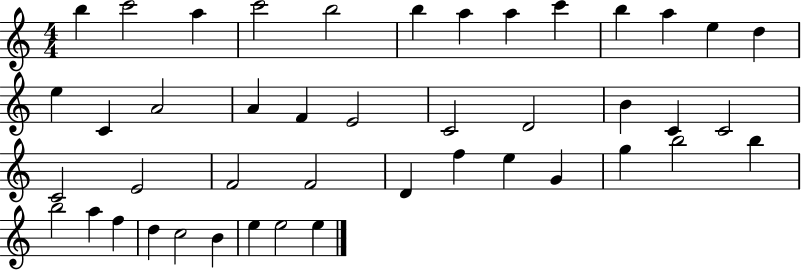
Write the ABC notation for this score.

X:1
T:
M:4/4
L:1/8
K:C
b2 c'4 a2 | c'4 b4 | b2 a2 a2 c'2 | b2 a2 e2 d2 |
e2 C2 A4 | A2 F2 E4 | C4 D4 | B2 C2 C4 |
C4 E4 | F4 F4 | D2 f2 e2 G2 | g2 b4 b2 |
b4 a2 f2 | d2 c4 B2 | e2 e4 e2 |]